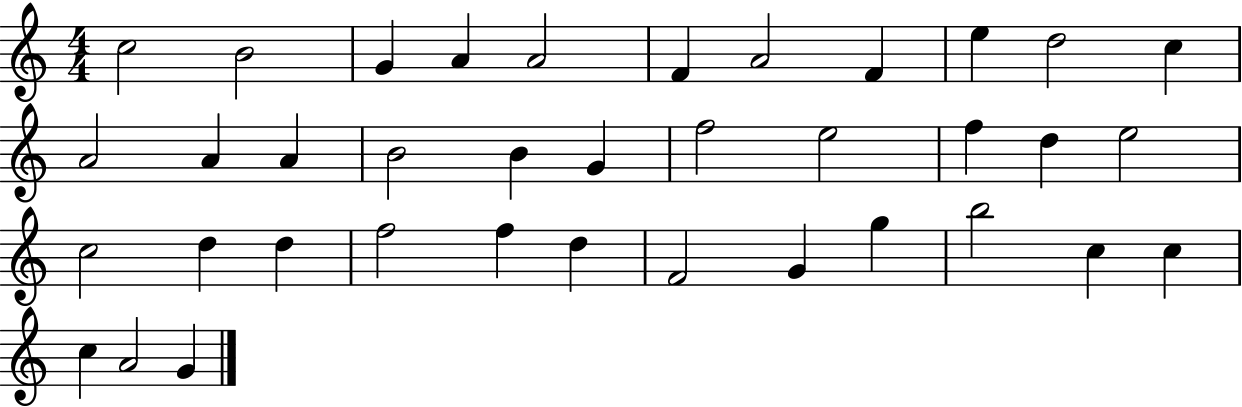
{
  \clef treble
  \numericTimeSignature
  \time 4/4
  \key c \major
  c''2 b'2 | g'4 a'4 a'2 | f'4 a'2 f'4 | e''4 d''2 c''4 | \break a'2 a'4 a'4 | b'2 b'4 g'4 | f''2 e''2 | f''4 d''4 e''2 | \break c''2 d''4 d''4 | f''2 f''4 d''4 | f'2 g'4 g''4 | b''2 c''4 c''4 | \break c''4 a'2 g'4 | \bar "|."
}